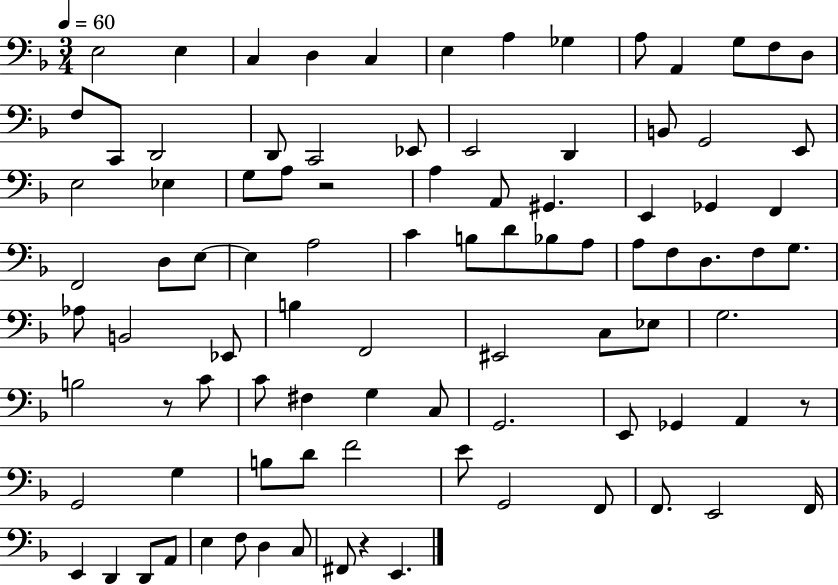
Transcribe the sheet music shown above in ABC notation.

X:1
T:
M:3/4
L:1/8
Q:1/4=60
K:F clef=bass
E,4 E,2 | C,2 D,2 C,2 | E,2 A,2 _G,2 | A, A,,2 G, F, D, |
F, C,, D,,4 | D,, C,,4 _E,, | E,,4 D,,2 | =B,, G,,4 E,, |
E,4 _E,2 | G, A, z4 | A,2 A,, ^G,,3 | E,,2 _G,,2 F,,2 |
F,,4 D, E,- | E,2 A,4 | C2 =B, D _B, A, | A, F, D,3/2 F, G,3/2 |
_A, =B,,4 _E,, | =B,2 F,,4 | ^E,,4 C, _E, | G,6 |
=B,4 z C | C ^F,2 G,2 C, | G,,6 | E,, _G,,2 A,,2 z |
G,,4 G,2 | =B, D F4 | E G,,4 F,, | F,,3/2 E,,4 F,,/2 |
E,,2 D,,2 D,, A,, | E,2 F, D,2 C, | ^F,, z2 E,,3 |]